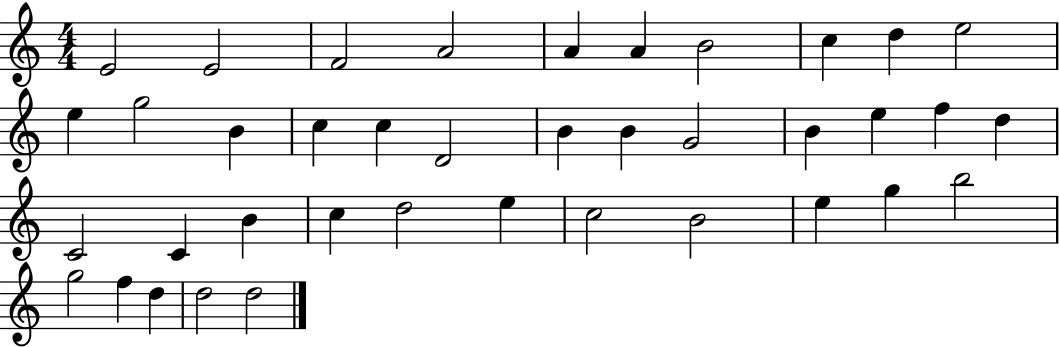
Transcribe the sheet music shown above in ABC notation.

X:1
T:
M:4/4
L:1/8
K:C
E4 E4 | F4 A4 | A2 A2 B4 | c2 d2 e4 |
e2 g4 B2 | c2 c2 D4 | B2 B2 G4 | B2 e2 f2 d2 |
C4 C2 B2 | c2 d4 e2 | c4 B4 | e2 g2 b4 |
g4 f2 d2 | d4 d4 |]